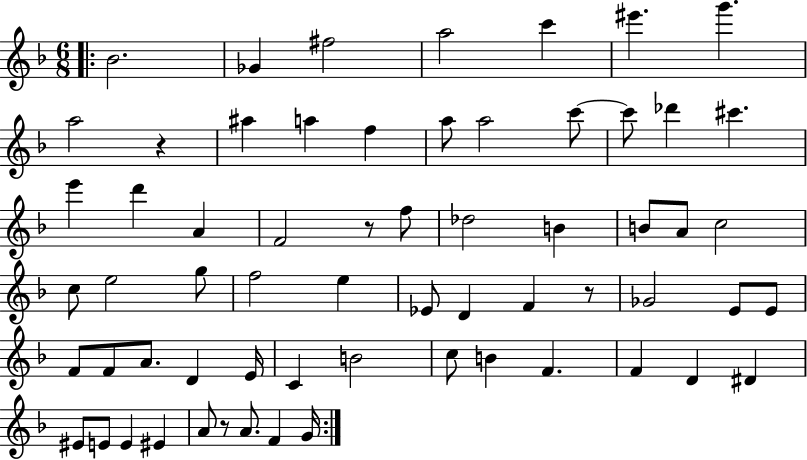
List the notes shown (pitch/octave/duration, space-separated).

Bb4/h. Gb4/q F#5/h A5/h C6/q E#6/q. G6/q. A5/h R/q A#5/q A5/q F5/q A5/e A5/h C6/e C6/e Db6/q C#6/q. E6/q D6/q A4/q F4/h R/e F5/e Db5/h B4/q B4/e A4/e C5/h C5/e E5/h G5/e F5/h E5/q Eb4/e D4/q F4/q R/e Gb4/h E4/e E4/e F4/e F4/e A4/e. D4/q E4/s C4/q B4/h C5/e B4/q F4/q. F4/q D4/q D#4/q E#4/e E4/e E4/q E#4/q A4/e R/e A4/e. F4/q G4/s